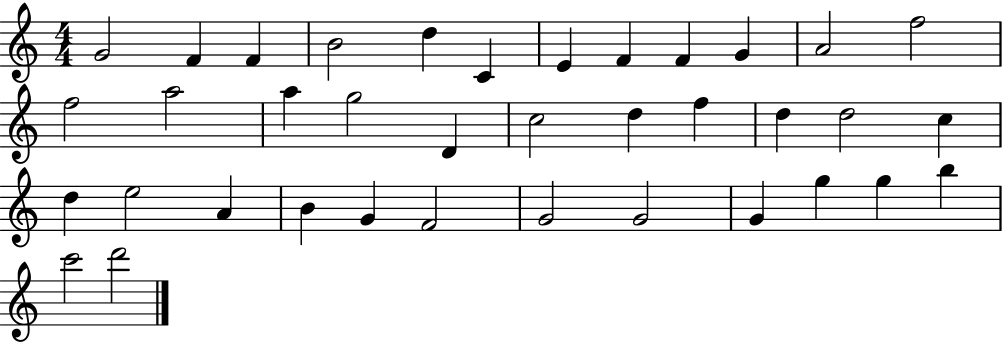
{
  \clef treble
  \numericTimeSignature
  \time 4/4
  \key c \major
  g'2 f'4 f'4 | b'2 d''4 c'4 | e'4 f'4 f'4 g'4 | a'2 f''2 | \break f''2 a''2 | a''4 g''2 d'4 | c''2 d''4 f''4 | d''4 d''2 c''4 | \break d''4 e''2 a'4 | b'4 g'4 f'2 | g'2 g'2 | g'4 g''4 g''4 b''4 | \break c'''2 d'''2 | \bar "|."
}